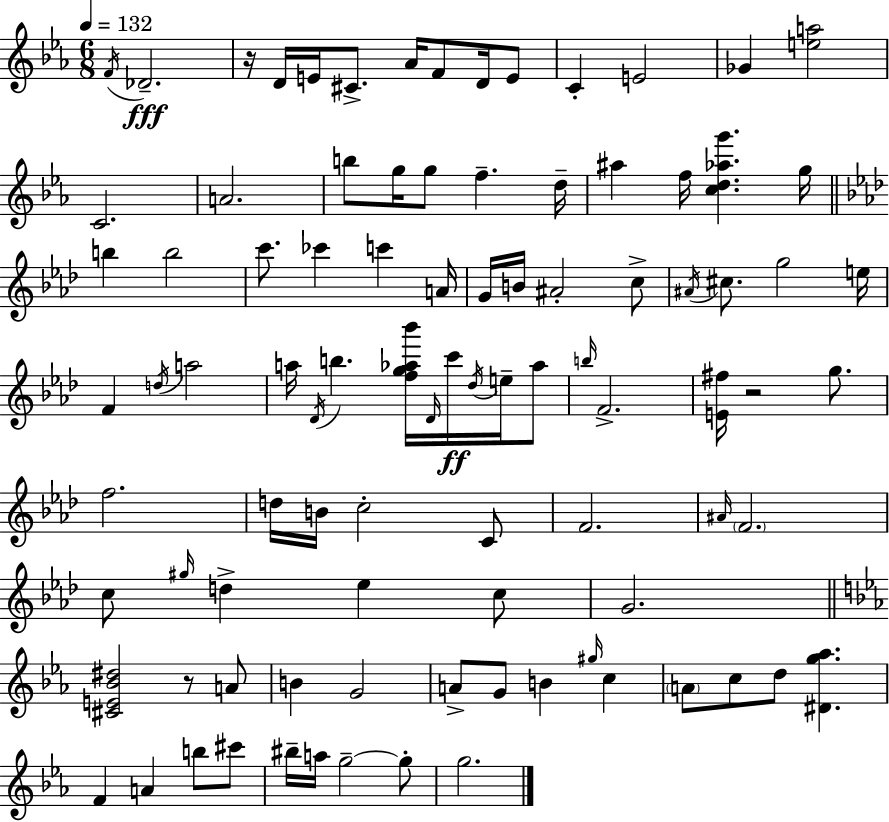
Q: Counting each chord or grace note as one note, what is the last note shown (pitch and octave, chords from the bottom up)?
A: G5